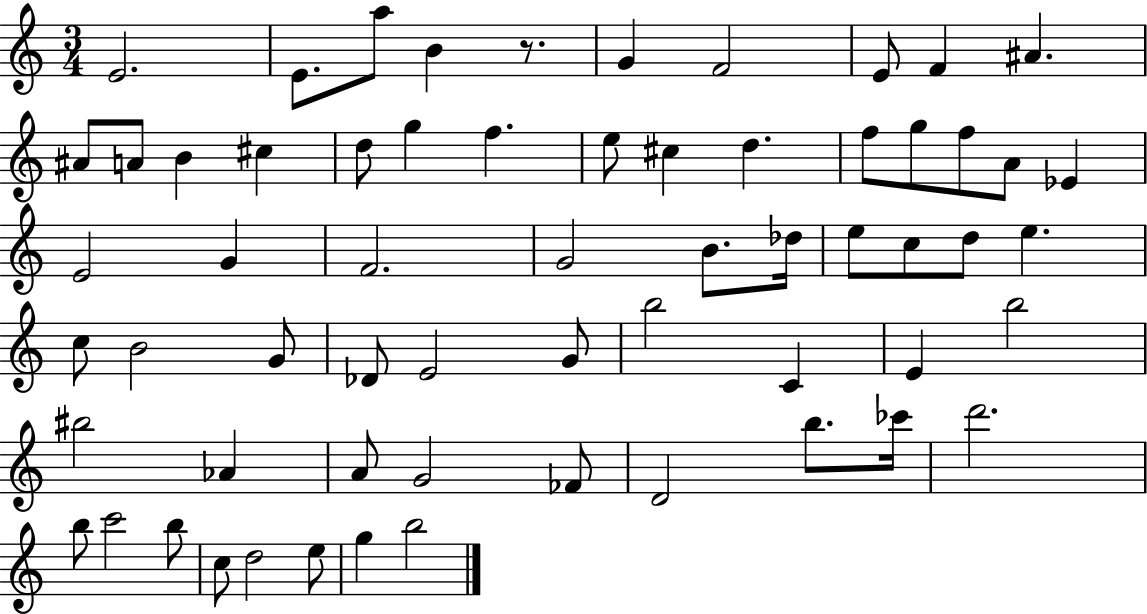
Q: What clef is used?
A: treble